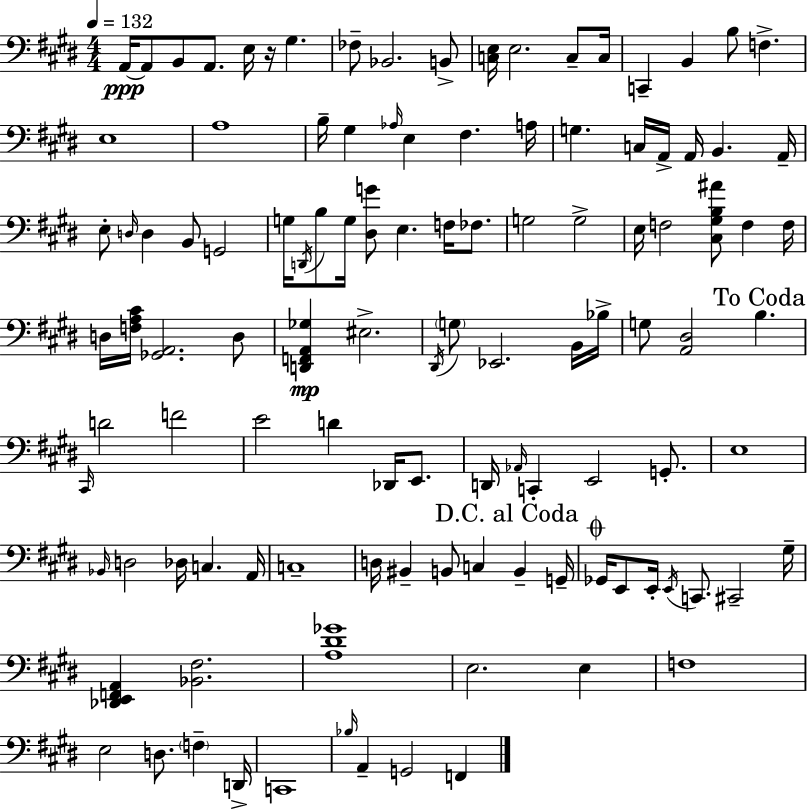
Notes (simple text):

A2/s A2/e B2/e A2/e. E3/s R/s G#3/q. Fb3/e Bb2/h. B2/e [C3,E3]/s E3/h. C3/e C3/s C2/q B2/q B3/e F3/q. E3/w A3/w B3/s G#3/q {Ab3/s} E3/q F#3/q. A3/s G3/q. C3/s A2/s A2/s B2/q. A2/s E3/e {D3/s} D3/q B2/e G2/h G3/s {D2/s} B3/e G3/s [D#3,G4]/e E3/q. F3/s Fb3/e. G3/h G3/h E3/s F3/h [C#3,G#3,B3,A#4]/e F3/q F3/s D3/s [F3,A3,C#4]/s [Gb2,A2]/h. D3/e [D2,F2,A2,Gb3]/q E#3/h. {D#2/s} G3/e Eb2/h. B2/s Bb3/s G3/e [A2,D#3]/h B3/q. {C#2/s} D4/h F4/h E4/h D4/q Db2/s E2/e. D2/s {Ab2/s} C2/q E2/h G2/e. E3/w {Bb2/s} D3/h Db3/s C3/q. A2/s C3/w D3/s B#2/q B2/e C3/q B2/q G2/s Gb2/s E2/e E2/s {E2/s} C2/e. C#2/h G#3/s [Db2,E2,F2,A2]/q [Bb2,F#3]/h. [A3,D#4,Gb4]/w E3/h. E3/q F3/w E3/h D3/e. F3/q D2/s C2/w {Bb3/s} A2/q G2/h F2/q